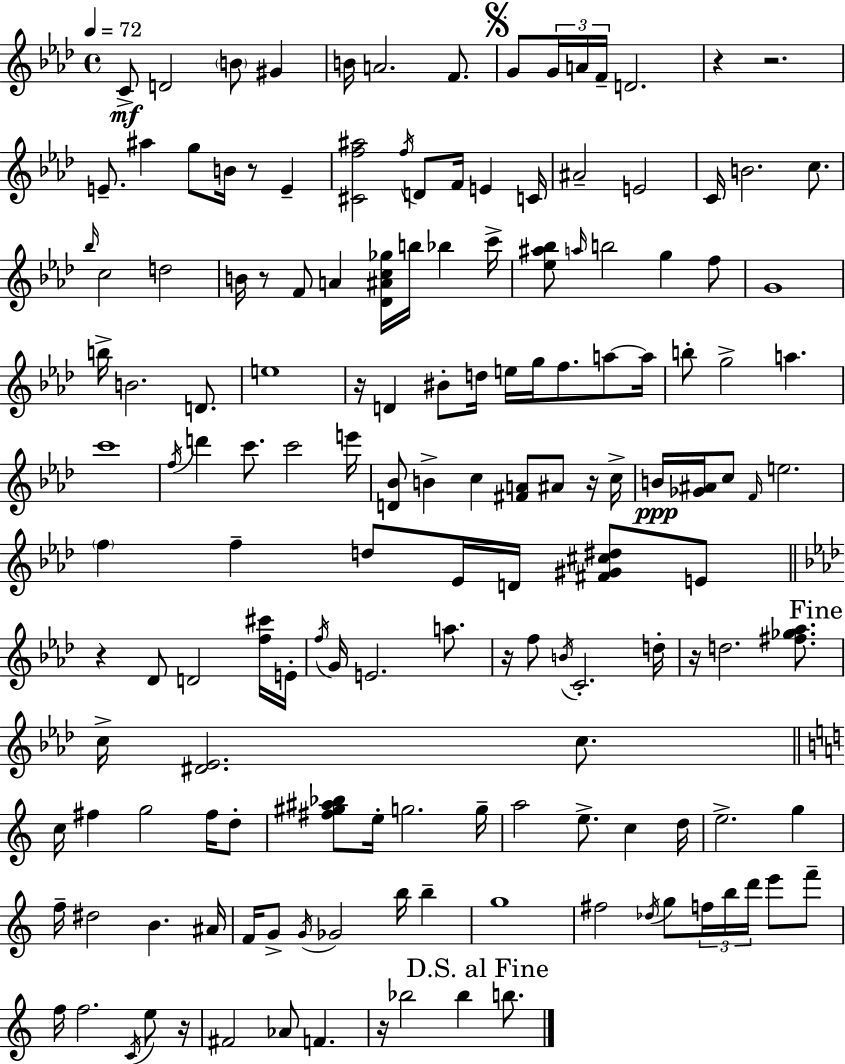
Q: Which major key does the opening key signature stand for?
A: Ab major